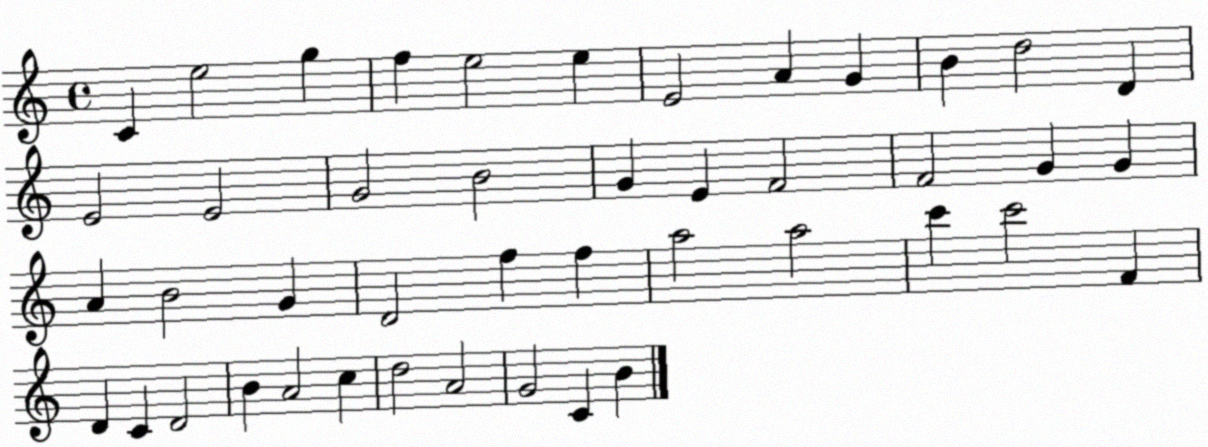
X:1
T:
M:C
L:1/8
K:C
C2 e4 g2 | f2 e4 e2 | E4 A2 G2 | B2 d4 D2 |
E4 E4 | G4 B4 | G2 E2 F4 | F4 G2 G2 |
A2 B4 G2 | D4 f2 f2 | a4 a4 | c'2 c'4 F2 |
D2 C2 D4 | B2 A4 c2 | d4 A4 | G4 C2 B2 |]